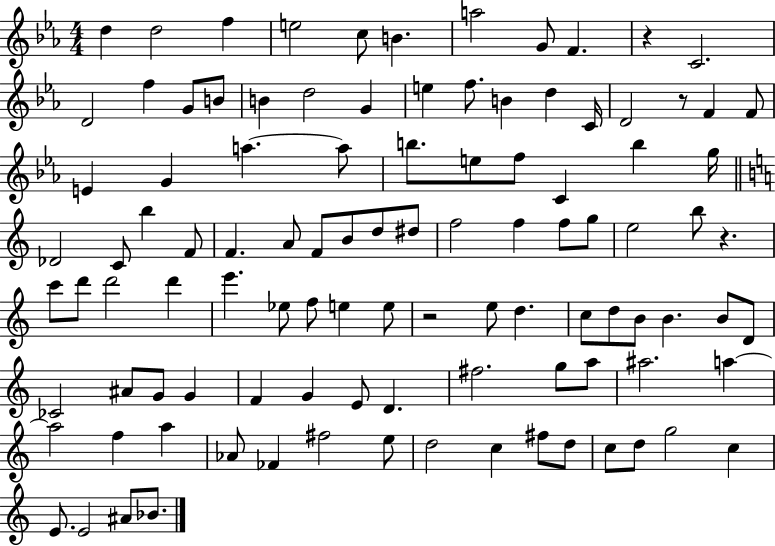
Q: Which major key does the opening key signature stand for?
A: Eb major